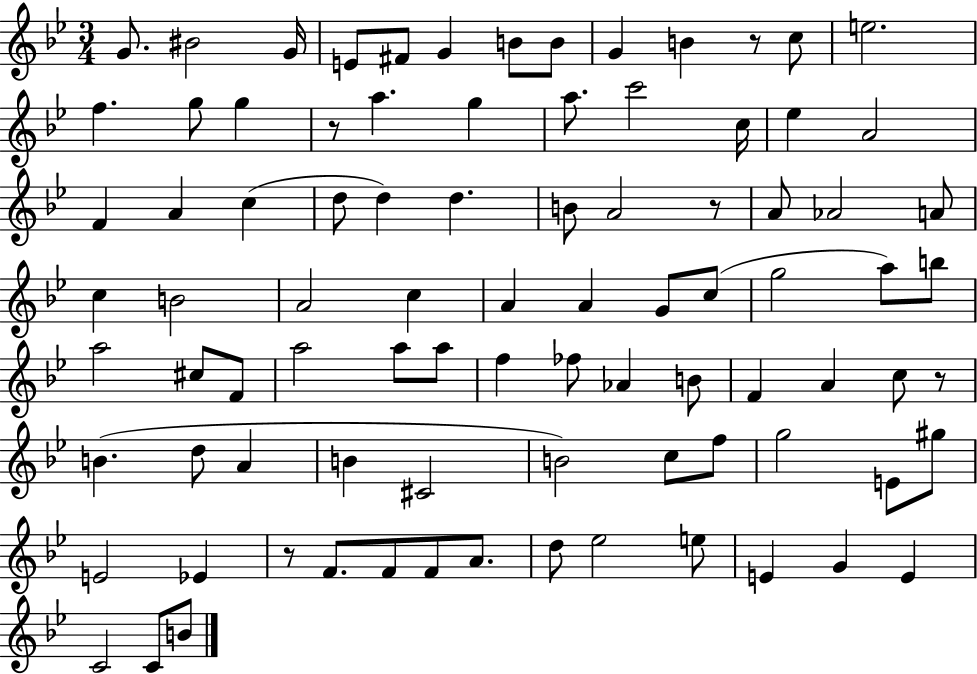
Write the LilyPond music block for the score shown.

{
  \clef treble
  \numericTimeSignature
  \time 3/4
  \key bes \major
  g'8. bis'2 g'16 | e'8 fis'8 g'4 b'8 b'8 | g'4 b'4 r8 c''8 | e''2. | \break f''4. g''8 g''4 | r8 a''4. g''4 | a''8. c'''2 c''16 | ees''4 a'2 | \break f'4 a'4 c''4( | d''8 d''4) d''4. | b'8 a'2 r8 | a'8 aes'2 a'8 | \break c''4 b'2 | a'2 c''4 | a'4 a'4 g'8 c''8( | g''2 a''8) b''8 | \break a''2 cis''8 f'8 | a''2 a''8 a''8 | f''4 fes''8 aes'4 b'8 | f'4 a'4 c''8 r8 | \break b'4.( d''8 a'4 | b'4 cis'2 | b'2) c''8 f''8 | g''2 e'8 gis''8 | \break e'2 ees'4 | r8 f'8. f'8 f'8 a'8. | d''8 ees''2 e''8 | e'4 g'4 e'4 | \break c'2 c'8 b'8 | \bar "|."
}